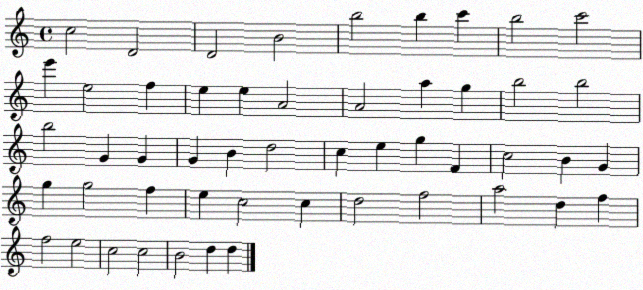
X:1
T:
M:C
L:1/8
K:C
c4 D4 | D4 B4 | b4 b2 c'2 | b4 c'4 |
e'2 e4 f2 | e2 e2 A4 | A4 a2 g2 | b4 b4 |
b4 G2 G2 | G2 B2 d4 | c2 e2 g2 F2 | c4 B2 G2 |
g2 g4 f2 | e2 c4 c2 | d4 f4 | a4 d2 f2 |
f4 e4 | c4 c4 | B4 d2 d2 |]